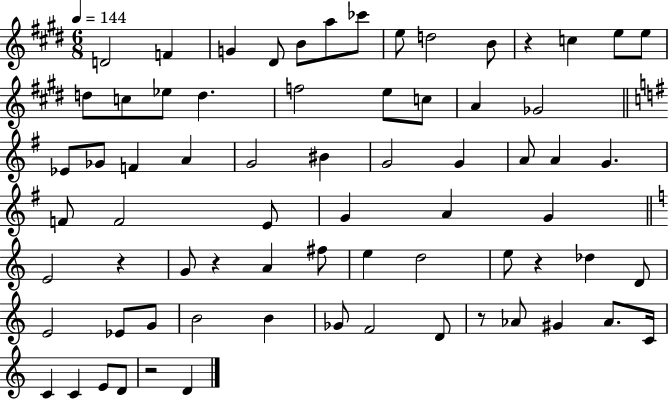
{
  \clef treble
  \numericTimeSignature
  \time 6/8
  \key e \major
  \tempo 4 = 144
  d'2 f'4 | g'4 dis'8 b'8 a''8 ces'''8 | e''8 d''2 b'8 | r4 c''4 e''8 e''8 | \break d''8 c''8 ees''8 d''4. | f''2 e''8 c''8 | a'4 ges'2 | \bar "||" \break \key g \major ees'8 ges'8 f'4 a'4 | g'2 bis'4 | g'2 g'4 | a'8 a'4 g'4. | \break f'8 f'2 e'8 | g'4 a'4 g'4 | \bar "||" \break \key c \major e'2 r4 | g'8 r4 a'4 fis''8 | e''4 d''2 | e''8 r4 des''4 d'8 | \break e'2 ees'8 g'8 | b'2 b'4 | ges'8 f'2 d'8 | r8 aes'8 gis'4 aes'8. c'16 | \break c'4 c'4 e'8 d'8 | r2 d'4 | \bar "|."
}